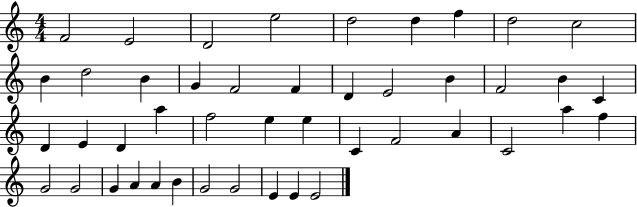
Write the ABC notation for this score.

X:1
T:
M:4/4
L:1/8
K:C
F4 E4 | D4 e4 | d4 d2 f2 | d4 c4 |
B2 d4 B2 | G2 F4 F2 | D2 E4 B2 | F4 B2 C2 |
D2 E2 D2 a2 | f4 e2 e2 | C2 F4 A2 | C4 a2 f2 |
G4 G4 | G2 A2 A2 B2 | G4 G4 | E2 E2 E4 |]